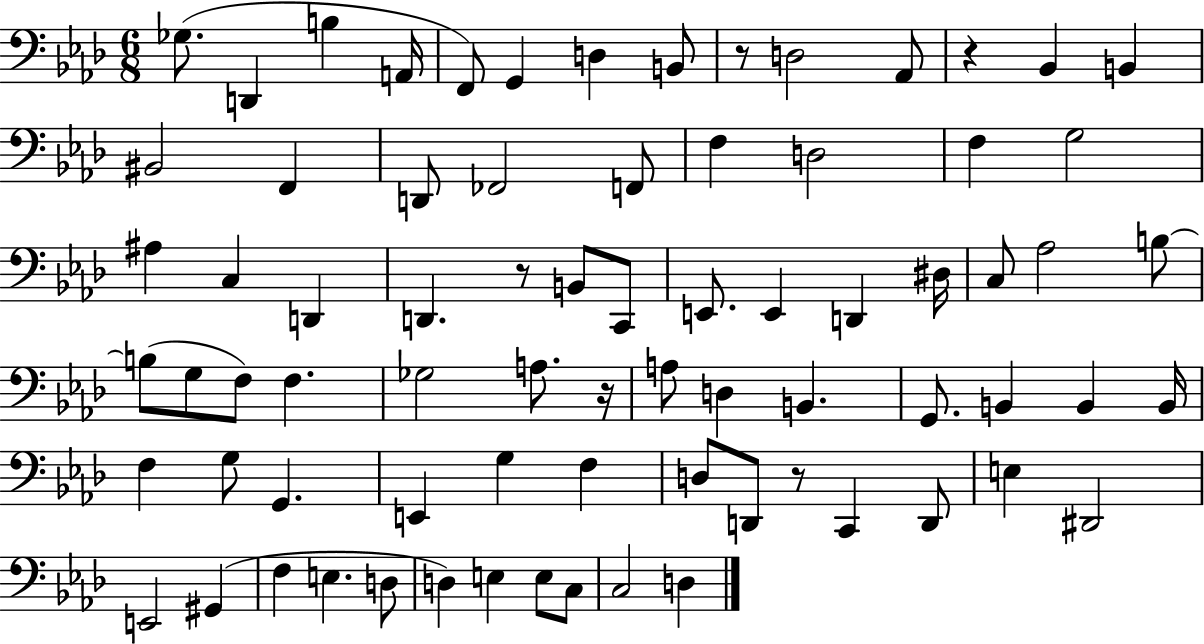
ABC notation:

X:1
T:
M:6/8
L:1/8
K:Ab clef=bass
(_G,3/2 =D,,2 =B,2 =A,,/2 | F,,) G,,2 =D,2 =B,, | z =D,4 A,, | z2 B,,2 =B,,2 |
^B,,4 F,,2 | =D,, _F,,4 =F,, | F,2 =D,4 | F,2 G,4 |
^A,2 C,2 =D,,2 | =D,,3 z =B,, C,, | =E,,3/2 =E,,2 =D,,2 ^D,/2 | C, A,4 =B,- |
(=B, G, F,) F,3 | _G,4 =A,3/2 z/2 | =A, =D,2 =B,,3 | G,,3/2 =B,,2 =B,,2 =B,,/2 |
F,2 G, G,,3 | =E,,2 G,2 F,2 | =D, =D,, z C,,2 =D,, | =E,2 ^D,,4 |
=E,,4 (^G,,2 | F,2 =E,3 =D, | =D,2) =E,2 =E, C, | C,4 =D,2 |]